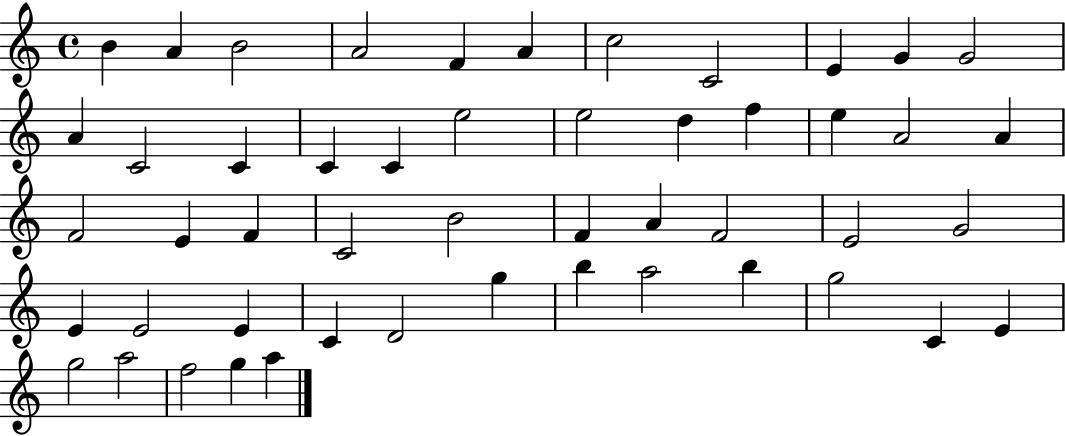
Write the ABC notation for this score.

X:1
T:
M:C
L:1/8
K:C
B2 A2 B4 | A4 F2 A2 | c4 C4 | E2 G2 G4 |
A2 C4 C2 | C2 C2 e4 | e4 d2 f2 | e2 A4 A2 |
F4 E2 F2 | C4 B4 | F2 A2 F4 | E4 G4 |
E2 E4 E2 | C2 D4 g2 | b2 a4 b2 | g4 C2 E2 |
g4 a4 | f4 g2 a2 |]